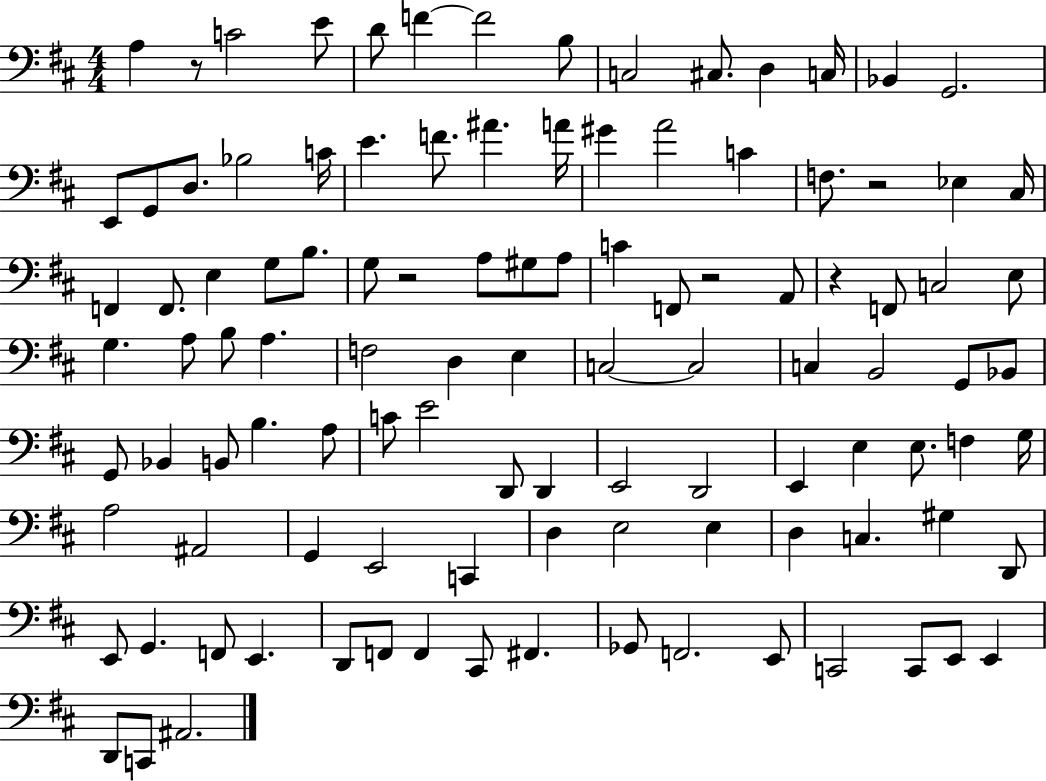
X:1
T:
M:4/4
L:1/8
K:D clef=bass
A,2 z =C4 E | D =F2- =F4 B, | =C,4 ^C,3/2 D,2 =C,/2 | _B,,2 G,,6 |
E,, G,, D,3/2 _B,4 =C/2 | E3 =F3/2 ^A3 =A/2 | ^G2 A4 =C2 | =F,3/2 z4 _E,2 C,/2 |
=F,,2 =F,,3/2 E,2 G, B,3/2 | G, z4 A, ^G, A, | =C2 =F,, z4 A,, | z2 =F,, =C,4 E, |
G,3 A, B, A,3 | =F,4 D,2 E,2 | =C,4- =C,4 | =C,2 B,,4 G,, _B,, |
G,, _B,,2 =B,, =B,3 A, | =C E4 D,, D,,2 | E,,4 D,,4 | E,,2 E,2 E,3/2 =F,2 G,/2 |
A,4 ^A,,4 | G,,2 E,,4 =C,,2 | D,2 E,4 E,2 | D,2 =C,3 ^G,2 D,, |
E,, G,,3 =F,, E,,3 | D,, =F,, =F,,2 C,, ^F,,3 | _G,, =F,,6 E,, | =C,,4 =C,, E,, E,,2 |
D,, =C,, ^A,,6 |]